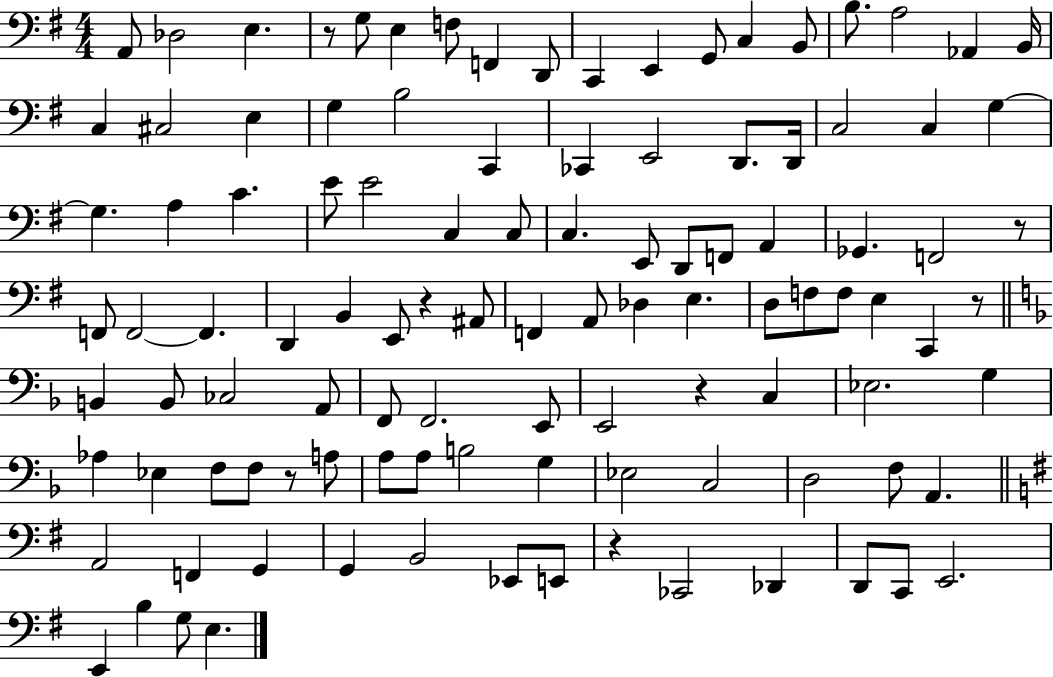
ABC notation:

X:1
T:
M:4/4
L:1/8
K:G clef=bass
A,, _D,4 E,3 | z G, E,2 =F, =F,,2 D,, | C,,2 E,,2 G,, C,2 B,, | B,3/2 A,4 _A,,2 B,,/2 |
C,2 ^C,4 E,2 | G,2 B,4 C,,2 | _C,,2 E,,4 D,,3/2 D,,/2 | C,4 C,2 G,2- |
G,3 A,2 C3 | E E4 C,2 C, | C,3 E,, D,, =F,, A,,2 | _G,,3 =F,,4 z |
=F,, =F,,4- =F,,3 | D,,2 B,,2 E,, z2 ^A,, | =F,,2 A,, _D,2 E,3 | D, =F, =F, E,2 C,,2 z ||
K:F clef=bass
=B,,2 =B,, _C,4 A,, | F,, F,,6 E,, | E,,4 z2 C,2 | _E,6 G,2 |
_A,2 _E,2 F, F, z =A, | A, A, =B,4 G,2 | _E,4 C,4 | D,4 F, A,,3 ||
K:G clef=bass
A,,4 =F,,2 G,,2 | G,,2 B,,4 _E,, =E,, | z2 _C,,4 _D,,2 | D,, C,, E,,6 |
E,,2 B,2 G, E,3 |]